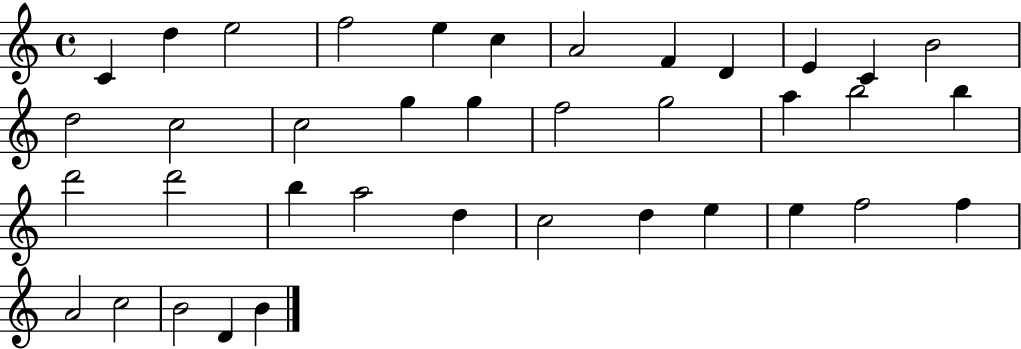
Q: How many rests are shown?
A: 0